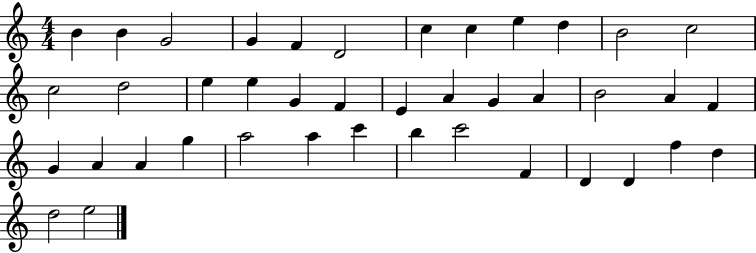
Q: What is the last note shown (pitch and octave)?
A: E5